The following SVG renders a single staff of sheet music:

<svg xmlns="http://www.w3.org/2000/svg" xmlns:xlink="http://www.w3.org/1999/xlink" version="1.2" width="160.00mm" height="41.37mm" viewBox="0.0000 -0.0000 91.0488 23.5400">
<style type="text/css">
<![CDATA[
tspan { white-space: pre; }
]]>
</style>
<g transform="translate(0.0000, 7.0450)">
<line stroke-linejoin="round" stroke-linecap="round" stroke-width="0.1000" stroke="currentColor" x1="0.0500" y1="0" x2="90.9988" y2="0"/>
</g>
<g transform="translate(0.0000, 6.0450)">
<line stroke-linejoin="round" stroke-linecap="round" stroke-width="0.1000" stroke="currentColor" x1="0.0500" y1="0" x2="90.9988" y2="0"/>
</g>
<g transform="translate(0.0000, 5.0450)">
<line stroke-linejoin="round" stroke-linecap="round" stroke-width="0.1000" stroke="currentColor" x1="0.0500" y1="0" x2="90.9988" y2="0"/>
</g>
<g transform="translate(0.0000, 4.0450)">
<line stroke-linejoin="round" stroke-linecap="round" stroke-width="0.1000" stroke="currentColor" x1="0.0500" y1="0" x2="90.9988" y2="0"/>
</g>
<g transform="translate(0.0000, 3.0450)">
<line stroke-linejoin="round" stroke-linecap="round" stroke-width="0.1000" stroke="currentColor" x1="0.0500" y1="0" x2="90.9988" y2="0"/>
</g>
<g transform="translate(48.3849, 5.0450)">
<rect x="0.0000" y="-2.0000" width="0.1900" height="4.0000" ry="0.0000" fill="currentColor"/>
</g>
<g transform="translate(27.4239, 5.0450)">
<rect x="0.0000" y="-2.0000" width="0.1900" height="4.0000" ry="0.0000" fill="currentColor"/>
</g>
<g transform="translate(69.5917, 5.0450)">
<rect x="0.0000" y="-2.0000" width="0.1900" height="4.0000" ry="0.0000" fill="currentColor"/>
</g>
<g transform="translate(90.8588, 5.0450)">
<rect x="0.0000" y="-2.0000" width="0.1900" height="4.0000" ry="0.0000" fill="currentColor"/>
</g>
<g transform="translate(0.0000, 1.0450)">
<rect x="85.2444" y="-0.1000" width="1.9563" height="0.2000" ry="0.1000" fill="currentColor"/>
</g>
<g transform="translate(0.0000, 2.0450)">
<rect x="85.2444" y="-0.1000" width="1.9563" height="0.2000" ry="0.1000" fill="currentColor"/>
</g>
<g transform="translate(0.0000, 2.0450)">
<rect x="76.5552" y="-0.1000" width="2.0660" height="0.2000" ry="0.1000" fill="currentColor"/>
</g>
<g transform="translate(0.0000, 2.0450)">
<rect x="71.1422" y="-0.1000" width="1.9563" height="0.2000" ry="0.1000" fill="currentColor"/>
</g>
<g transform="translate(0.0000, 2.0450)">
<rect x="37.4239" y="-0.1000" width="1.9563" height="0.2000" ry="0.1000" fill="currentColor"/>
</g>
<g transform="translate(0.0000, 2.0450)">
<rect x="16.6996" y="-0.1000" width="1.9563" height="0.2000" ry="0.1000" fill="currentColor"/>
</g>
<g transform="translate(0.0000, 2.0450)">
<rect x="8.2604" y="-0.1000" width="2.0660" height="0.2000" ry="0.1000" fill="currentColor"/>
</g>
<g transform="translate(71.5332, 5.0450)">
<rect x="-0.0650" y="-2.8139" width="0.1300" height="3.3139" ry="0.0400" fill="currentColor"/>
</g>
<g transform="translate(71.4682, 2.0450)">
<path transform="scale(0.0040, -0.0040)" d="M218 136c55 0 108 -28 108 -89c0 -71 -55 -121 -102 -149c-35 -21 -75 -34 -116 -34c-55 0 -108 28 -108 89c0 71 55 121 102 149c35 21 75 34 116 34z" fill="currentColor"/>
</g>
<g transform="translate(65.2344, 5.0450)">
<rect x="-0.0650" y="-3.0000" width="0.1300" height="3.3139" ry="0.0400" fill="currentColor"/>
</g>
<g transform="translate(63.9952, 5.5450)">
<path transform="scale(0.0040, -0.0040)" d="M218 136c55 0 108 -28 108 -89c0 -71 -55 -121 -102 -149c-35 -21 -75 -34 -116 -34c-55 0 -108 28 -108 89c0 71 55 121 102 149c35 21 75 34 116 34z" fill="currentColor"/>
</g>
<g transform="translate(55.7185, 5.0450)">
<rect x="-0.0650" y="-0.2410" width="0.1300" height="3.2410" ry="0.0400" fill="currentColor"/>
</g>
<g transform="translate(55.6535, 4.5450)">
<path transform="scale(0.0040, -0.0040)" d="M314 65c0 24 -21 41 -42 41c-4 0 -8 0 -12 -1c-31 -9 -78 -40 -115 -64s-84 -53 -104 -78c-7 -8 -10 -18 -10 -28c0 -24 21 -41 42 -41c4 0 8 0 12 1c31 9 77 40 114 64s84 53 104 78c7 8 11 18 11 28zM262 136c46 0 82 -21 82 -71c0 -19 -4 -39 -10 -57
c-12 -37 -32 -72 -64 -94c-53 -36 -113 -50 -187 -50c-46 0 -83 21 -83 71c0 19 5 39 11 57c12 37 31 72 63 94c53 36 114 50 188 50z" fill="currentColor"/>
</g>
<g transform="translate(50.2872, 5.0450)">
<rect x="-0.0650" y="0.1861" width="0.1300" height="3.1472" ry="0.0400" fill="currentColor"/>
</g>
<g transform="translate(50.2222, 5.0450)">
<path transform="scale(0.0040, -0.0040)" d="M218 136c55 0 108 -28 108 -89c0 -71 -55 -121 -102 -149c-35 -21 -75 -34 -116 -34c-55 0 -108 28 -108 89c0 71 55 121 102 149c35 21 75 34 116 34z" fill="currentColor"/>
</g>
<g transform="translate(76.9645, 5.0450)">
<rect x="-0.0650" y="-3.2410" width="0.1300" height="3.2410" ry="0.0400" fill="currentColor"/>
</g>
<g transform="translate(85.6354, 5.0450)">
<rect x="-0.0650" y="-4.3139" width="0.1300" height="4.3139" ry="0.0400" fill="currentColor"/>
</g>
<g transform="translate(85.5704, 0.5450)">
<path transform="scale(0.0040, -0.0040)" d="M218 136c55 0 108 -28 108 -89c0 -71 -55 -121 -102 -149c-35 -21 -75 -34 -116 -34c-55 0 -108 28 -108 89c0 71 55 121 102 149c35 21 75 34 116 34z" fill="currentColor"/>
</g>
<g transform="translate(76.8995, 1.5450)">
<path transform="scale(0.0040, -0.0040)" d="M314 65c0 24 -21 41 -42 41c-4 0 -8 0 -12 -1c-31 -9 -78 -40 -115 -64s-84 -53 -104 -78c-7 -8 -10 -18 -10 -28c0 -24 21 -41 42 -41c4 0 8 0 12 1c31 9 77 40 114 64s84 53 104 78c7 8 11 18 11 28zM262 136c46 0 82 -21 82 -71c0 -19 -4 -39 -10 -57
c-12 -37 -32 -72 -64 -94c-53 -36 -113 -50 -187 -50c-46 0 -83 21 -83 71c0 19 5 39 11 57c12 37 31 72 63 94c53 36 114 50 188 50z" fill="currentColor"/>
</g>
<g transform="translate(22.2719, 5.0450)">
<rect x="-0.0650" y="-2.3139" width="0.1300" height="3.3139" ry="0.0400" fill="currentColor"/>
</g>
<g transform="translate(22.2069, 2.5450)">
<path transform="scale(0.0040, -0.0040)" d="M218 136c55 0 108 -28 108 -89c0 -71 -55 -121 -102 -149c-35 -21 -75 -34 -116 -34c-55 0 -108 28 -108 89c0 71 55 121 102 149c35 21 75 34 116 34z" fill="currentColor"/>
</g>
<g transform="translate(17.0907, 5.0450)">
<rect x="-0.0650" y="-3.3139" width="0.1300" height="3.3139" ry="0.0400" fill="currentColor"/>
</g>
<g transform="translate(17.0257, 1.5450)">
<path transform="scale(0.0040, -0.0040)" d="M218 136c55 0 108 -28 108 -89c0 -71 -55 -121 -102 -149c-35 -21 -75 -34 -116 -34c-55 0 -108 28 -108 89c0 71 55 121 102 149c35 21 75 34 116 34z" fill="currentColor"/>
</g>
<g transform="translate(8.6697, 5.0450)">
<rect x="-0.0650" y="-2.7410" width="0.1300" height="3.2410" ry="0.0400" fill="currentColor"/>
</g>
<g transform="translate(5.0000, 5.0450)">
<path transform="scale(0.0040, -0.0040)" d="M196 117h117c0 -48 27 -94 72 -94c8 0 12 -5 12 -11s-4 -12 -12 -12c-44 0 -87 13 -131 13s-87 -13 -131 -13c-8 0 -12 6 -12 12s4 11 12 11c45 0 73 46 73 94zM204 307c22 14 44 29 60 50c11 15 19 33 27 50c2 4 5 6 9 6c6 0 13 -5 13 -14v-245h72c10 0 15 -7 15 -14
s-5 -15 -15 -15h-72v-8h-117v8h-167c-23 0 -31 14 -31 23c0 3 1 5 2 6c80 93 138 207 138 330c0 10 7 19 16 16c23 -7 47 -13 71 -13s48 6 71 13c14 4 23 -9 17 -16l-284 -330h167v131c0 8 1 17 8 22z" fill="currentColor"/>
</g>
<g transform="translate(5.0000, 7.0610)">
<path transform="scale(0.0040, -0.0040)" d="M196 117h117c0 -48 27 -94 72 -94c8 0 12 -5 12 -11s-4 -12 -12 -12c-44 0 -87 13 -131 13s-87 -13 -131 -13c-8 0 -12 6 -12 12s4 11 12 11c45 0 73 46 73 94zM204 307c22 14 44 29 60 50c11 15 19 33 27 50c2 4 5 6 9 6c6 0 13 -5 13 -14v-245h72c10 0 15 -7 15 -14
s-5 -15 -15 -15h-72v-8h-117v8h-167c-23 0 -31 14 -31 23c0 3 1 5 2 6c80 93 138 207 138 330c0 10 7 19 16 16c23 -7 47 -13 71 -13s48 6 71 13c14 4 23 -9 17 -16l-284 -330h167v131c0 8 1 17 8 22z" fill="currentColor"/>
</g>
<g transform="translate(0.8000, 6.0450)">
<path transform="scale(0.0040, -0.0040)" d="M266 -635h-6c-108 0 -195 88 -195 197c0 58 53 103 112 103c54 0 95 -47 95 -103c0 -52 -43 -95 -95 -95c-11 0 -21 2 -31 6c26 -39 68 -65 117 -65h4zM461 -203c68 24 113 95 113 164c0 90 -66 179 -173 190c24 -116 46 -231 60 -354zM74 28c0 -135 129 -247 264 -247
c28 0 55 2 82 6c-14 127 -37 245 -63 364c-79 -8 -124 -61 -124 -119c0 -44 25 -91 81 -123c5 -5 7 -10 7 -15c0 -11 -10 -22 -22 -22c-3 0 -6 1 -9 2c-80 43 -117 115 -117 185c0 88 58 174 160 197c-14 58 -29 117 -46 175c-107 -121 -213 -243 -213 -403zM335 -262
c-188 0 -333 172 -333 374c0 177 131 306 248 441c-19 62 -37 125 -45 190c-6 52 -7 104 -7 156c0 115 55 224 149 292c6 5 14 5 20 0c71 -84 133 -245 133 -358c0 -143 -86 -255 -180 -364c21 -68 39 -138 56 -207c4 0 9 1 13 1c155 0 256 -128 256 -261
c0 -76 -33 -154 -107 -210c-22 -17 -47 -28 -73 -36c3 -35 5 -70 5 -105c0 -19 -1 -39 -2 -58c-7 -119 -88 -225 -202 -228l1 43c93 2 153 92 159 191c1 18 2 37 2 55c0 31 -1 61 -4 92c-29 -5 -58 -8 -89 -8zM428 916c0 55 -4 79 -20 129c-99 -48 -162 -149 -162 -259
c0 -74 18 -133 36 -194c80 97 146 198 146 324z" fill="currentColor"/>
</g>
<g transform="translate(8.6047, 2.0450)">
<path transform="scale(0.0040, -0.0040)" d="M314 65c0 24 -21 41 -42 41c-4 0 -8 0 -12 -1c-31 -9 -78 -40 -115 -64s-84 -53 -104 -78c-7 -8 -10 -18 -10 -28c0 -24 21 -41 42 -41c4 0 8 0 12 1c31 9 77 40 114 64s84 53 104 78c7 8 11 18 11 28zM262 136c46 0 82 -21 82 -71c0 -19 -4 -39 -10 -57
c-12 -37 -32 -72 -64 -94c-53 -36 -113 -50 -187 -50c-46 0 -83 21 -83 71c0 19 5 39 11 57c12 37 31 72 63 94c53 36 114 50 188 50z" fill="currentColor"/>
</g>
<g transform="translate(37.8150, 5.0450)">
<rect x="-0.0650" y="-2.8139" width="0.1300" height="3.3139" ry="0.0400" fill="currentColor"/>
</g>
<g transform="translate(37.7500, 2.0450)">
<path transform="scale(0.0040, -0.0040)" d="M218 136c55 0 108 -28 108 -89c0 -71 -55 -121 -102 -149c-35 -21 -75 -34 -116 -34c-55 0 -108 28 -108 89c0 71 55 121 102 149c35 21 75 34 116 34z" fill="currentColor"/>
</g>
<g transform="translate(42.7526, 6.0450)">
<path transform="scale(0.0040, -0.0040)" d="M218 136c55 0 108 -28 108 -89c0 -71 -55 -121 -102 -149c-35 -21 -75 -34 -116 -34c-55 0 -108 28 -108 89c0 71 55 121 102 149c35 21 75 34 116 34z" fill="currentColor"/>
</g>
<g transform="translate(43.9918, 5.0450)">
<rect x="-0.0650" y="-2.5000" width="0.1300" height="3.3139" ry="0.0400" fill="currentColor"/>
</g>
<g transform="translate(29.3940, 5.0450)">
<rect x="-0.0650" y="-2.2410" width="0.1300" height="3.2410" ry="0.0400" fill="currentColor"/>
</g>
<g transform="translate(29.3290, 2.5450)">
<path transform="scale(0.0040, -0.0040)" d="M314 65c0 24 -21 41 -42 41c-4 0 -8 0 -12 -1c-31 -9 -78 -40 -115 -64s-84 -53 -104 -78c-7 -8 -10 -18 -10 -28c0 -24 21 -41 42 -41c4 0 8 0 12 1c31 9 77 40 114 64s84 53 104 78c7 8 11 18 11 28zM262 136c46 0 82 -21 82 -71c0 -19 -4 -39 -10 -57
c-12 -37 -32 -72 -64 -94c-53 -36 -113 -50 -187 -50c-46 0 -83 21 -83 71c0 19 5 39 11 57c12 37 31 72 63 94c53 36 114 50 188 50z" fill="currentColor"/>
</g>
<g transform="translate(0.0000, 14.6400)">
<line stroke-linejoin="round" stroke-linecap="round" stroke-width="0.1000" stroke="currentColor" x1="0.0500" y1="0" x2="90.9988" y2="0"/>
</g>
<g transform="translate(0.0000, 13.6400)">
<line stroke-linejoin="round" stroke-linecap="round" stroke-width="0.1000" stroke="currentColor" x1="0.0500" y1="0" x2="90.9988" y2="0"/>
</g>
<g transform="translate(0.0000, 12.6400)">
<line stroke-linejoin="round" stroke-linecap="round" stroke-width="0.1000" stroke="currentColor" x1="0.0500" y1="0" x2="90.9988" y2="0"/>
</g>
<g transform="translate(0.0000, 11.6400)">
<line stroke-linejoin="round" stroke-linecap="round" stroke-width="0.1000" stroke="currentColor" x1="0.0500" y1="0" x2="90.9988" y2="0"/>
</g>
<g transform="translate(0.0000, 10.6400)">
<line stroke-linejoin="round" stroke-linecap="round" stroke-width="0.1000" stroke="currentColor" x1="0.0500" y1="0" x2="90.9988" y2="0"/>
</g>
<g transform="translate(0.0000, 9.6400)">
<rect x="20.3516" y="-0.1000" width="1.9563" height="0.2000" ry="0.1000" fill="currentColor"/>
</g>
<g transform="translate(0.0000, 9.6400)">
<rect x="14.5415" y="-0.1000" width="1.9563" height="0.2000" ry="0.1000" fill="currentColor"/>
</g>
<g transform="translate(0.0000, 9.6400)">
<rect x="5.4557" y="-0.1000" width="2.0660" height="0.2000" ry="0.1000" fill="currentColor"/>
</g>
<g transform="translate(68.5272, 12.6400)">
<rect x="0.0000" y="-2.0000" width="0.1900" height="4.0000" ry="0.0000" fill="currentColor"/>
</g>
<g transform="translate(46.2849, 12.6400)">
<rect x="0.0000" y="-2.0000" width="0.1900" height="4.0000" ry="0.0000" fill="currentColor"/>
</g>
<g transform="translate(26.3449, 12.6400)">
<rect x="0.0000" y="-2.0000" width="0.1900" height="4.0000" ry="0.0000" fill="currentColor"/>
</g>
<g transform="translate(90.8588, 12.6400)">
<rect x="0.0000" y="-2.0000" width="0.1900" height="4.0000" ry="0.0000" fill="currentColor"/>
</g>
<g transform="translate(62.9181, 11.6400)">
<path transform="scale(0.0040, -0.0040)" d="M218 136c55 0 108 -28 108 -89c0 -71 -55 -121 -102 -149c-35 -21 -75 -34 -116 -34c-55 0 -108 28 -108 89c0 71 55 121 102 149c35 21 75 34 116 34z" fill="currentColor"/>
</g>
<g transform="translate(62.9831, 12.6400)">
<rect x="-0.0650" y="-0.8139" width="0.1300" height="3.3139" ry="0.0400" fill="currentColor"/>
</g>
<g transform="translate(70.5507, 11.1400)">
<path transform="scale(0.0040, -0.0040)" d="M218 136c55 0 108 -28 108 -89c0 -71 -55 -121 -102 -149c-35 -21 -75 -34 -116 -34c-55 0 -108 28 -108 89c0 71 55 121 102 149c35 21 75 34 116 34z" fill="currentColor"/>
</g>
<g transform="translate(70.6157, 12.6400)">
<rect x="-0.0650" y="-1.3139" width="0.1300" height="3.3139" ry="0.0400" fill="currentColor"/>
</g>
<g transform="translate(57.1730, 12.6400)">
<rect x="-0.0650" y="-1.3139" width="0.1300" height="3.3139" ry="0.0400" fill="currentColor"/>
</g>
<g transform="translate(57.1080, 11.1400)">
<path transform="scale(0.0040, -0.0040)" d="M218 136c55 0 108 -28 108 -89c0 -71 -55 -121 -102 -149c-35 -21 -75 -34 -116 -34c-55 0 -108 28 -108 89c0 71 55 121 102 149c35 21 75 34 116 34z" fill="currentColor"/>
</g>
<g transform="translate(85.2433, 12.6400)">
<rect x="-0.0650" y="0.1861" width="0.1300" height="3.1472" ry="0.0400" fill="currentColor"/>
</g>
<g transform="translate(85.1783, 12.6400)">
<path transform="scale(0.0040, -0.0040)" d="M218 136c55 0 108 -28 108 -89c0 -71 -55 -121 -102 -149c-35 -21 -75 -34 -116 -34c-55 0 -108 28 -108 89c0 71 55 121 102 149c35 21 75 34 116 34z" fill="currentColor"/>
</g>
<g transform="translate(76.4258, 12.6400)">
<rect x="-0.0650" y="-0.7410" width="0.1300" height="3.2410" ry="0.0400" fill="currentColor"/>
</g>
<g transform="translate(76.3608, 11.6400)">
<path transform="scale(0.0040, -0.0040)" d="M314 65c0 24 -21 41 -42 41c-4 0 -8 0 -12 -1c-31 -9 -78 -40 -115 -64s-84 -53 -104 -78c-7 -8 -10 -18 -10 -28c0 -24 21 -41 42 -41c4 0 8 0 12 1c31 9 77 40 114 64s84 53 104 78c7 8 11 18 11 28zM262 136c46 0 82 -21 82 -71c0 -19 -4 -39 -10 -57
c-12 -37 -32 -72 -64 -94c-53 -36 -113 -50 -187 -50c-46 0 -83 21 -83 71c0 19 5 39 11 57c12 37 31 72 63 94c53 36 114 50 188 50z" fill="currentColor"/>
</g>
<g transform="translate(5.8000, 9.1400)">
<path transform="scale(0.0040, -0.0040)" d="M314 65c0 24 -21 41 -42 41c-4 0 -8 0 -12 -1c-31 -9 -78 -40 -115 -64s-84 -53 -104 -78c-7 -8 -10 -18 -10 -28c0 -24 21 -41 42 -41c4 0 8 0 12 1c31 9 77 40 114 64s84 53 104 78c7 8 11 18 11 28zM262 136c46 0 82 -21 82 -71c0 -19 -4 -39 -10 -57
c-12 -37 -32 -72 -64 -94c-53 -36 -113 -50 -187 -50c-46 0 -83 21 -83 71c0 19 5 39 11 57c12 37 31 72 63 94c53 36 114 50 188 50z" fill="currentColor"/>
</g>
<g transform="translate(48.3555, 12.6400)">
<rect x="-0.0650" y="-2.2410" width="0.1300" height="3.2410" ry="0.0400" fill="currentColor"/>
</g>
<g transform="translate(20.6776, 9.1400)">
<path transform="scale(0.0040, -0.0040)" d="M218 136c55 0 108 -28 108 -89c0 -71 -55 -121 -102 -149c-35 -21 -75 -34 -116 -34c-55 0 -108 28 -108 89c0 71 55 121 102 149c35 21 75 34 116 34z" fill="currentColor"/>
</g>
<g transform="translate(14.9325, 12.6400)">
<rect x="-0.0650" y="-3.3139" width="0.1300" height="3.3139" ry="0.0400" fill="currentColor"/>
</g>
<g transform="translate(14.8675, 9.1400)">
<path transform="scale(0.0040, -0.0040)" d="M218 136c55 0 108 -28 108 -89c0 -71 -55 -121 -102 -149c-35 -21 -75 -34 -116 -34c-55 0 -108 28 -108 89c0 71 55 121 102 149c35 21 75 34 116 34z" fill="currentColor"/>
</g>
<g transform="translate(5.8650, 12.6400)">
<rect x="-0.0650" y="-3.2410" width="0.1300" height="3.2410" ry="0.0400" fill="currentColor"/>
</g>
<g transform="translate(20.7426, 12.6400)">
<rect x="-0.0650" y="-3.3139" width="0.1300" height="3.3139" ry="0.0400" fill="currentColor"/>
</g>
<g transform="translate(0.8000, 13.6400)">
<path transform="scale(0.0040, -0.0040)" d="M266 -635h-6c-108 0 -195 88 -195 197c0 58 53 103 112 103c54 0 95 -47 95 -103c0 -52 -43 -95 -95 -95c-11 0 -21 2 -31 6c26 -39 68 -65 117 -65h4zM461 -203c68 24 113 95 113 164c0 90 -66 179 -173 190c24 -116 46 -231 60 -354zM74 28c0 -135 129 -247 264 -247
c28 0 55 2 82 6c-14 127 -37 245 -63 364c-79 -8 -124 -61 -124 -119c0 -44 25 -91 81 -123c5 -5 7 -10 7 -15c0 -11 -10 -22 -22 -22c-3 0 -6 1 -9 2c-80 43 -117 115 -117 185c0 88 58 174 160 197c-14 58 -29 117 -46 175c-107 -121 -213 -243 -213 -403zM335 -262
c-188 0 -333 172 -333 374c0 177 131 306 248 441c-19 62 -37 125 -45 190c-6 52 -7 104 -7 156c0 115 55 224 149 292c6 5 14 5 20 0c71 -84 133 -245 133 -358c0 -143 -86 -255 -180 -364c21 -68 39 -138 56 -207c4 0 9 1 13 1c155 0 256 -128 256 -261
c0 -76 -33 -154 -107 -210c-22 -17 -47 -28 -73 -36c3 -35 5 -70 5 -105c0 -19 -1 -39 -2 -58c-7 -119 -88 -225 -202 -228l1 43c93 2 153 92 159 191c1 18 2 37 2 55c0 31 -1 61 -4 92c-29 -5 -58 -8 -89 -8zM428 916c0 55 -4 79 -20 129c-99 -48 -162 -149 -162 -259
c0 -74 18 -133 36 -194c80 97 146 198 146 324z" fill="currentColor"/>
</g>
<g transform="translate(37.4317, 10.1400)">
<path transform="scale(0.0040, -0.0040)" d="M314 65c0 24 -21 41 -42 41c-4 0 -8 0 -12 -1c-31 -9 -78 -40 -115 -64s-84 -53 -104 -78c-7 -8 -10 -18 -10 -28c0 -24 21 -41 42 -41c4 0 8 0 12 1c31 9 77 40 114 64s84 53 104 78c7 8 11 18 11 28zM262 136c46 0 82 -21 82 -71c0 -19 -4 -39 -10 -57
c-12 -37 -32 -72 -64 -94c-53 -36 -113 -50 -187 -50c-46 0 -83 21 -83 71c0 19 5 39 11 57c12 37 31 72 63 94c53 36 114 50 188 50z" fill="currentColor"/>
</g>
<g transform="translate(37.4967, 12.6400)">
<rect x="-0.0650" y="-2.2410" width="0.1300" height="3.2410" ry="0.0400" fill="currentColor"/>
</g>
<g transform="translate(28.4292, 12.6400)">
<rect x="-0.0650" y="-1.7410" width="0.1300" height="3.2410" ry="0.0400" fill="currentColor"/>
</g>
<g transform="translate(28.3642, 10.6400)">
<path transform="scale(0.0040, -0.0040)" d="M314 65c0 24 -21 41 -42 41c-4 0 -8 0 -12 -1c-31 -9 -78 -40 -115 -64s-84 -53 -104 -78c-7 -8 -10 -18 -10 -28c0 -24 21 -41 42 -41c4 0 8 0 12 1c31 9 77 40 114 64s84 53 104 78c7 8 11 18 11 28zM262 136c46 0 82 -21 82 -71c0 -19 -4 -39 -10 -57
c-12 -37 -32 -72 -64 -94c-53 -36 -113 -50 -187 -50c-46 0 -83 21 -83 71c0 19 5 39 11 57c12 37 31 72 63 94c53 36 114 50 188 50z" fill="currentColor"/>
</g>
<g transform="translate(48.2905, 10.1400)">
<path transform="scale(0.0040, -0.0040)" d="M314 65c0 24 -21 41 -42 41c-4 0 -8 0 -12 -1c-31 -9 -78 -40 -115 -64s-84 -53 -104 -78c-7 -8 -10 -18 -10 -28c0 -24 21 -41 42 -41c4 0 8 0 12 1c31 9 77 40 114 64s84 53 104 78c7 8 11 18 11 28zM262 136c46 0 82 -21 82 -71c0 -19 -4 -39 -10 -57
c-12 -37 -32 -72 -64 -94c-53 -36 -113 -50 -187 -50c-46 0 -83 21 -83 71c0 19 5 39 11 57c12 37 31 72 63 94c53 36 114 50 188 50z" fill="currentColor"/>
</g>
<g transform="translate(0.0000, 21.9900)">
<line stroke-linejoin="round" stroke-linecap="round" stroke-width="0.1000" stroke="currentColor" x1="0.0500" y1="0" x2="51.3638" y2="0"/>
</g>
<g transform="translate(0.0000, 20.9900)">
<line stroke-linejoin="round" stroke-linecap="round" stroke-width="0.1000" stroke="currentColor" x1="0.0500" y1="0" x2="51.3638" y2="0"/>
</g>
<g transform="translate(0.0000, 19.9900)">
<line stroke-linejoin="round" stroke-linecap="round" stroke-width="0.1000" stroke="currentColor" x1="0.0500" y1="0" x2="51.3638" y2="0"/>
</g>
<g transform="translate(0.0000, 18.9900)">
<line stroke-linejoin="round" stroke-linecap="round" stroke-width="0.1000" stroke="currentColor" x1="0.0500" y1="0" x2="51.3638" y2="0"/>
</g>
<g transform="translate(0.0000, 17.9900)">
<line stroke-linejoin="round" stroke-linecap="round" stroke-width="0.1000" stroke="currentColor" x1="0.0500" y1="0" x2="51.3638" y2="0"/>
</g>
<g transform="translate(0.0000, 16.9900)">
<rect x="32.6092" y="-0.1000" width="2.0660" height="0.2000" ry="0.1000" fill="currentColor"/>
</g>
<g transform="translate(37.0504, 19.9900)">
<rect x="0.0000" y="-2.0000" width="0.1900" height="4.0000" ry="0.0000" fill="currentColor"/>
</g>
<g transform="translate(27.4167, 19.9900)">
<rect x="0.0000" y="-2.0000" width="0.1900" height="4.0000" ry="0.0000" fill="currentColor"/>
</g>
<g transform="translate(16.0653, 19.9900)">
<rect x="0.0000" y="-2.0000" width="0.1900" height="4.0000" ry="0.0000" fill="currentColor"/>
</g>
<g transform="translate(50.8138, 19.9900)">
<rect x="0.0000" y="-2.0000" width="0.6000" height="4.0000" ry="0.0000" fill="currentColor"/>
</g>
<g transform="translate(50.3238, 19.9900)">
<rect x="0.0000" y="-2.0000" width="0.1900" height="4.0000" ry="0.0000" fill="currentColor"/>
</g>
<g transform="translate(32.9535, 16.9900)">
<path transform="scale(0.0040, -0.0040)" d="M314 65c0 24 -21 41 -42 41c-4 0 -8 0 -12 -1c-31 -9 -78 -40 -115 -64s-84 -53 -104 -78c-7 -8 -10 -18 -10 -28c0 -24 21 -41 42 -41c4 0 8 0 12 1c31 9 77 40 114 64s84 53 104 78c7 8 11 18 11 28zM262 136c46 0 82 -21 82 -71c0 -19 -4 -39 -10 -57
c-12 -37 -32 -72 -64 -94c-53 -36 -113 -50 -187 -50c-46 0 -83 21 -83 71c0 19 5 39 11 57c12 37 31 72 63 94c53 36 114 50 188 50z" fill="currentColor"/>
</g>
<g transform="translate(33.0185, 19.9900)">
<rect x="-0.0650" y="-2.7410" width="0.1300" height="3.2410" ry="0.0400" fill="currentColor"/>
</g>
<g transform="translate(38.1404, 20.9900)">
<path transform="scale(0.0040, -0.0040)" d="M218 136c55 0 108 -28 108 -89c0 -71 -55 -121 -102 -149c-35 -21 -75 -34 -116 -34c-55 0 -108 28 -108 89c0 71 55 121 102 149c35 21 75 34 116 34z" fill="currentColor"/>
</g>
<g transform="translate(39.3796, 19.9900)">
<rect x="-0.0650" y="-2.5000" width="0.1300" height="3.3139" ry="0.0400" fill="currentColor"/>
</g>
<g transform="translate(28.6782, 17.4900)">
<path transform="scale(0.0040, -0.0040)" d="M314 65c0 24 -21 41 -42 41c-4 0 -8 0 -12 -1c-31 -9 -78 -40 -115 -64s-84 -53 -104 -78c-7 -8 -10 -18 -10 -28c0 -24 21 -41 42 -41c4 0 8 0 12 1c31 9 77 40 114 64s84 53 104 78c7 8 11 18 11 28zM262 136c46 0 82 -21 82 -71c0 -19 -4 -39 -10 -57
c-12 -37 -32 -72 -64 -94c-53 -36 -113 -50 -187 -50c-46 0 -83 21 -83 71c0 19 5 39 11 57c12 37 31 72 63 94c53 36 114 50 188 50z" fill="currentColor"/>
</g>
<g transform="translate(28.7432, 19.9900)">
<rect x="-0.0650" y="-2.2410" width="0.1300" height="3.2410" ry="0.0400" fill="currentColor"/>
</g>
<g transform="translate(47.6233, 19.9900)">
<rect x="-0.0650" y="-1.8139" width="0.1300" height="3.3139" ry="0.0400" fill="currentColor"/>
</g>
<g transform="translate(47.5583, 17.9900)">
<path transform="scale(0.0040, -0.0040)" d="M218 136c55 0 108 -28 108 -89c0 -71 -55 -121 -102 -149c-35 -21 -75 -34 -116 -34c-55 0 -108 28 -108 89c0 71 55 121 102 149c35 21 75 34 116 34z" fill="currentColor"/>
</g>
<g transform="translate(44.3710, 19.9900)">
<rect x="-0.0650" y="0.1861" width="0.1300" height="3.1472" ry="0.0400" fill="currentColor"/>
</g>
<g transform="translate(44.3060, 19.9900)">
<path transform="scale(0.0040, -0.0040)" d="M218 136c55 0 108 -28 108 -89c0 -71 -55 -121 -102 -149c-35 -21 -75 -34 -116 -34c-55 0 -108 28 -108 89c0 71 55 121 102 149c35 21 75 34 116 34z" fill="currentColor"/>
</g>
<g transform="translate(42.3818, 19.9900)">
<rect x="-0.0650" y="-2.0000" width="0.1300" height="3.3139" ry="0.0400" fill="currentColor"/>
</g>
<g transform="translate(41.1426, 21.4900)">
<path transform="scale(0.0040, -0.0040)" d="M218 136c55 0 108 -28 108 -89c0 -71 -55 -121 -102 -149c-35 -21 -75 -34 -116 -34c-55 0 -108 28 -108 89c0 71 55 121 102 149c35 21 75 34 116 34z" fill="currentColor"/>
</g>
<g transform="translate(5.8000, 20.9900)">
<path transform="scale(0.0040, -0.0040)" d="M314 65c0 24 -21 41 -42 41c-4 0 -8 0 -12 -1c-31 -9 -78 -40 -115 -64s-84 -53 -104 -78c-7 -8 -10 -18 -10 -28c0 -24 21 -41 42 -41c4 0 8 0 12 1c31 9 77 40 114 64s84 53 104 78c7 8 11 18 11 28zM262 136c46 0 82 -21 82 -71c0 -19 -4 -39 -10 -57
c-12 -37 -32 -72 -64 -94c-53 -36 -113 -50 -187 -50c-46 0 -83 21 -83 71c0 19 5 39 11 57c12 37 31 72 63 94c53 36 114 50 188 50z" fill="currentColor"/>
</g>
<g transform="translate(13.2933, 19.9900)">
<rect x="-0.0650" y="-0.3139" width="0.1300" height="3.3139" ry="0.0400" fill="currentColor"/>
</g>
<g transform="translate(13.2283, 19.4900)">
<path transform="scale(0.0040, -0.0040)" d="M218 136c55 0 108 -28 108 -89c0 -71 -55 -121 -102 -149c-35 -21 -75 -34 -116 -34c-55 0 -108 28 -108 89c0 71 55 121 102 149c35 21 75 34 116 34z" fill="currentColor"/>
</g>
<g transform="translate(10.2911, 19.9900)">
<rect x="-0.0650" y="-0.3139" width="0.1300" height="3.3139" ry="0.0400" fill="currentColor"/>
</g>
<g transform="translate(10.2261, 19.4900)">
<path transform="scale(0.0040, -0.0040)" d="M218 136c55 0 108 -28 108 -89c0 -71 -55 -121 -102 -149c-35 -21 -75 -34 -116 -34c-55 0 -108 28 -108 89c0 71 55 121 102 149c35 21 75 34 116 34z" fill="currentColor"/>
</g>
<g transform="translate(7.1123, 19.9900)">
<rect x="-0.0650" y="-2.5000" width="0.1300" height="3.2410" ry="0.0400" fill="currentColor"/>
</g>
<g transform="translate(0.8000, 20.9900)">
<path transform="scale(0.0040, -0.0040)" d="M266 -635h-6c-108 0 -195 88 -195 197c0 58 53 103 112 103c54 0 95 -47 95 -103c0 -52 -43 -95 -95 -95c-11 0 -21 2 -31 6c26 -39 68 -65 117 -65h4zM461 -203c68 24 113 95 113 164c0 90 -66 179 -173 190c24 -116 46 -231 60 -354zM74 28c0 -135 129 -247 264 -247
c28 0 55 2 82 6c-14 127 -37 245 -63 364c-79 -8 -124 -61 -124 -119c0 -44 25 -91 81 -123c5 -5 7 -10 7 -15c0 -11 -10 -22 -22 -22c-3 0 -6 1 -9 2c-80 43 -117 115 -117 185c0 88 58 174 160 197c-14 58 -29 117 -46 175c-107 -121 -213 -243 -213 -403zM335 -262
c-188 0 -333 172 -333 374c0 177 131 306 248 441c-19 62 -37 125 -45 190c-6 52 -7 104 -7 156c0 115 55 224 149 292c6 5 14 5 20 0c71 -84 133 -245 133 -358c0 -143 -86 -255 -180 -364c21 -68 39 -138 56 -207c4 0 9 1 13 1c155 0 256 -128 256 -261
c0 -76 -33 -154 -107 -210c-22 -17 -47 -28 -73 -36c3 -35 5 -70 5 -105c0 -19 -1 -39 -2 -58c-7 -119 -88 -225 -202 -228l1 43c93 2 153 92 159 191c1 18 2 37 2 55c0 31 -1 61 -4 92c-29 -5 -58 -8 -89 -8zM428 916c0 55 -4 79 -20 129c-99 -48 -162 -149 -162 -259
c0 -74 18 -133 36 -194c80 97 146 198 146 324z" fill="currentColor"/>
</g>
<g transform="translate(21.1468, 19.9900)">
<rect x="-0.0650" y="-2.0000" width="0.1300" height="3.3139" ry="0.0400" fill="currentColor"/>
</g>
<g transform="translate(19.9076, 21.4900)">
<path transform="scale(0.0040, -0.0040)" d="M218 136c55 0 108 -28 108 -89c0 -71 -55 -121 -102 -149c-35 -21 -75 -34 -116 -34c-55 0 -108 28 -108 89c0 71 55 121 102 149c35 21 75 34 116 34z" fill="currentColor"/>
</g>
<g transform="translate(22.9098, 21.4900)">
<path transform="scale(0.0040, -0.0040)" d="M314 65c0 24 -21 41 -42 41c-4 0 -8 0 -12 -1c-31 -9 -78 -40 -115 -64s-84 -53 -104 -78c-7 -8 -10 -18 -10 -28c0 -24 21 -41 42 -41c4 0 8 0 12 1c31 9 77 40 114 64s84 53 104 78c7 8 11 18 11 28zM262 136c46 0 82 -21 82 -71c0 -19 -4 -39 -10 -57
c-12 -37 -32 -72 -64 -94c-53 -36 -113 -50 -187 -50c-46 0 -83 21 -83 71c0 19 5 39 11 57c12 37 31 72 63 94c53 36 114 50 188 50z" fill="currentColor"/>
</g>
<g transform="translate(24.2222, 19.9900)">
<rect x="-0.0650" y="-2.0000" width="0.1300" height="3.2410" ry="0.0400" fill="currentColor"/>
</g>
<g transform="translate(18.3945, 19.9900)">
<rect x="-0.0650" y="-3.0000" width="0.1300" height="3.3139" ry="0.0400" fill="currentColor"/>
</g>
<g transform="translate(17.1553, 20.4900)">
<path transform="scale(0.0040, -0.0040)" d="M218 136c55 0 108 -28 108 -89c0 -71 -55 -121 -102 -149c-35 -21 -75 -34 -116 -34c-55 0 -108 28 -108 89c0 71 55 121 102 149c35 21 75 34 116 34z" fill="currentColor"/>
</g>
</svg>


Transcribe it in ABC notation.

X:1
T:
M:4/4
L:1/8
K:C
a4 b2 g2 | g4 a2 G2 | B2 c4 A2 | a2 b4 d'2 |
b4 b2 b2 | f4 g4 | g4 e2 d2 | e2 d4 B2 |
G4 c2 c2 | A2 F2 F4 | g4 a4 | G2 F2 B2 f2 |]